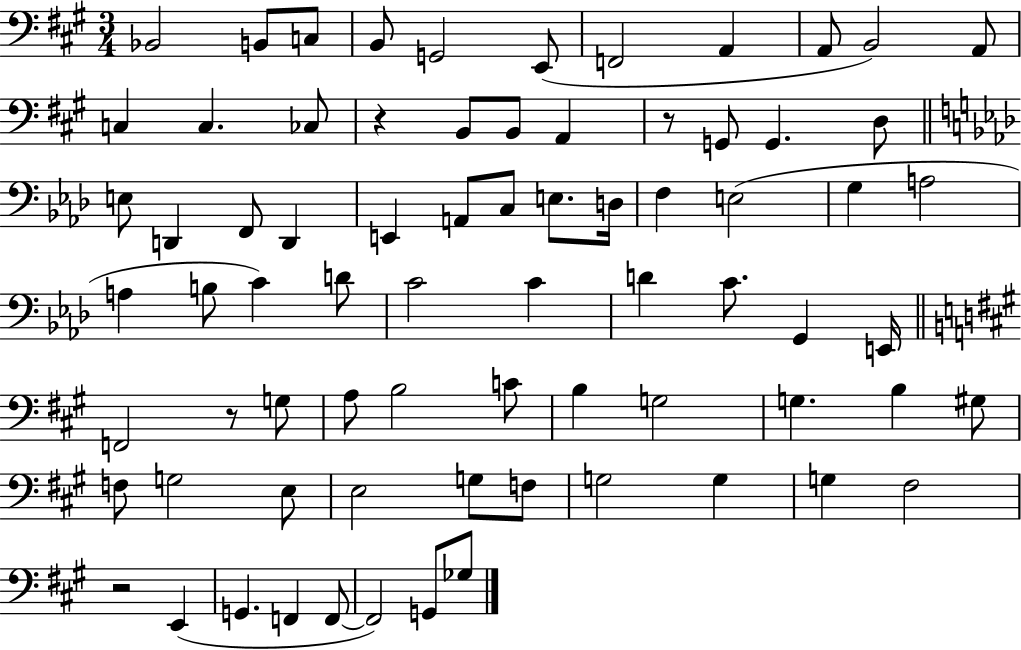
Bb2/h B2/e C3/e B2/e G2/h E2/e F2/h A2/q A2/e B2/h A2/e C3/q C3/q. Cb3/e R/q B2/e B2/e A2/q R/e G2/e G2/q. D3/e E3/e D2/q F2/e D2/q E2/q A2/e C3/e E3/e. D3/s F3/q E3/h G3/q A3/h A3/q B3/e C4/q D4/e C4/h C4/q D4/q C4/e. G2/q E2/s F2/h R/e G3/e A3/e B3/h C4/e B3/q G3/h G3/q. B3/q G#3/e F3/e G3/h E3/e E3/h G3/e F3/e G3/h G3/q G3/q F#3/h R/h E2/q G2/q. F2/q F2/e F2/h G2/e Gb3/e